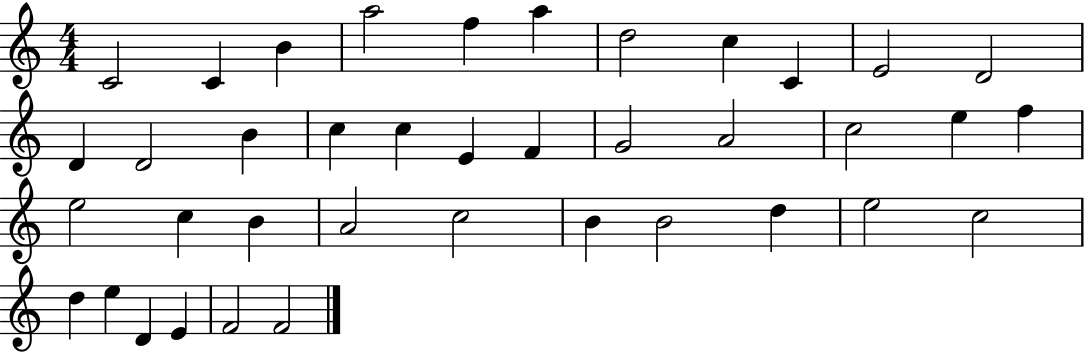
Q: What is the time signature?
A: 4/4